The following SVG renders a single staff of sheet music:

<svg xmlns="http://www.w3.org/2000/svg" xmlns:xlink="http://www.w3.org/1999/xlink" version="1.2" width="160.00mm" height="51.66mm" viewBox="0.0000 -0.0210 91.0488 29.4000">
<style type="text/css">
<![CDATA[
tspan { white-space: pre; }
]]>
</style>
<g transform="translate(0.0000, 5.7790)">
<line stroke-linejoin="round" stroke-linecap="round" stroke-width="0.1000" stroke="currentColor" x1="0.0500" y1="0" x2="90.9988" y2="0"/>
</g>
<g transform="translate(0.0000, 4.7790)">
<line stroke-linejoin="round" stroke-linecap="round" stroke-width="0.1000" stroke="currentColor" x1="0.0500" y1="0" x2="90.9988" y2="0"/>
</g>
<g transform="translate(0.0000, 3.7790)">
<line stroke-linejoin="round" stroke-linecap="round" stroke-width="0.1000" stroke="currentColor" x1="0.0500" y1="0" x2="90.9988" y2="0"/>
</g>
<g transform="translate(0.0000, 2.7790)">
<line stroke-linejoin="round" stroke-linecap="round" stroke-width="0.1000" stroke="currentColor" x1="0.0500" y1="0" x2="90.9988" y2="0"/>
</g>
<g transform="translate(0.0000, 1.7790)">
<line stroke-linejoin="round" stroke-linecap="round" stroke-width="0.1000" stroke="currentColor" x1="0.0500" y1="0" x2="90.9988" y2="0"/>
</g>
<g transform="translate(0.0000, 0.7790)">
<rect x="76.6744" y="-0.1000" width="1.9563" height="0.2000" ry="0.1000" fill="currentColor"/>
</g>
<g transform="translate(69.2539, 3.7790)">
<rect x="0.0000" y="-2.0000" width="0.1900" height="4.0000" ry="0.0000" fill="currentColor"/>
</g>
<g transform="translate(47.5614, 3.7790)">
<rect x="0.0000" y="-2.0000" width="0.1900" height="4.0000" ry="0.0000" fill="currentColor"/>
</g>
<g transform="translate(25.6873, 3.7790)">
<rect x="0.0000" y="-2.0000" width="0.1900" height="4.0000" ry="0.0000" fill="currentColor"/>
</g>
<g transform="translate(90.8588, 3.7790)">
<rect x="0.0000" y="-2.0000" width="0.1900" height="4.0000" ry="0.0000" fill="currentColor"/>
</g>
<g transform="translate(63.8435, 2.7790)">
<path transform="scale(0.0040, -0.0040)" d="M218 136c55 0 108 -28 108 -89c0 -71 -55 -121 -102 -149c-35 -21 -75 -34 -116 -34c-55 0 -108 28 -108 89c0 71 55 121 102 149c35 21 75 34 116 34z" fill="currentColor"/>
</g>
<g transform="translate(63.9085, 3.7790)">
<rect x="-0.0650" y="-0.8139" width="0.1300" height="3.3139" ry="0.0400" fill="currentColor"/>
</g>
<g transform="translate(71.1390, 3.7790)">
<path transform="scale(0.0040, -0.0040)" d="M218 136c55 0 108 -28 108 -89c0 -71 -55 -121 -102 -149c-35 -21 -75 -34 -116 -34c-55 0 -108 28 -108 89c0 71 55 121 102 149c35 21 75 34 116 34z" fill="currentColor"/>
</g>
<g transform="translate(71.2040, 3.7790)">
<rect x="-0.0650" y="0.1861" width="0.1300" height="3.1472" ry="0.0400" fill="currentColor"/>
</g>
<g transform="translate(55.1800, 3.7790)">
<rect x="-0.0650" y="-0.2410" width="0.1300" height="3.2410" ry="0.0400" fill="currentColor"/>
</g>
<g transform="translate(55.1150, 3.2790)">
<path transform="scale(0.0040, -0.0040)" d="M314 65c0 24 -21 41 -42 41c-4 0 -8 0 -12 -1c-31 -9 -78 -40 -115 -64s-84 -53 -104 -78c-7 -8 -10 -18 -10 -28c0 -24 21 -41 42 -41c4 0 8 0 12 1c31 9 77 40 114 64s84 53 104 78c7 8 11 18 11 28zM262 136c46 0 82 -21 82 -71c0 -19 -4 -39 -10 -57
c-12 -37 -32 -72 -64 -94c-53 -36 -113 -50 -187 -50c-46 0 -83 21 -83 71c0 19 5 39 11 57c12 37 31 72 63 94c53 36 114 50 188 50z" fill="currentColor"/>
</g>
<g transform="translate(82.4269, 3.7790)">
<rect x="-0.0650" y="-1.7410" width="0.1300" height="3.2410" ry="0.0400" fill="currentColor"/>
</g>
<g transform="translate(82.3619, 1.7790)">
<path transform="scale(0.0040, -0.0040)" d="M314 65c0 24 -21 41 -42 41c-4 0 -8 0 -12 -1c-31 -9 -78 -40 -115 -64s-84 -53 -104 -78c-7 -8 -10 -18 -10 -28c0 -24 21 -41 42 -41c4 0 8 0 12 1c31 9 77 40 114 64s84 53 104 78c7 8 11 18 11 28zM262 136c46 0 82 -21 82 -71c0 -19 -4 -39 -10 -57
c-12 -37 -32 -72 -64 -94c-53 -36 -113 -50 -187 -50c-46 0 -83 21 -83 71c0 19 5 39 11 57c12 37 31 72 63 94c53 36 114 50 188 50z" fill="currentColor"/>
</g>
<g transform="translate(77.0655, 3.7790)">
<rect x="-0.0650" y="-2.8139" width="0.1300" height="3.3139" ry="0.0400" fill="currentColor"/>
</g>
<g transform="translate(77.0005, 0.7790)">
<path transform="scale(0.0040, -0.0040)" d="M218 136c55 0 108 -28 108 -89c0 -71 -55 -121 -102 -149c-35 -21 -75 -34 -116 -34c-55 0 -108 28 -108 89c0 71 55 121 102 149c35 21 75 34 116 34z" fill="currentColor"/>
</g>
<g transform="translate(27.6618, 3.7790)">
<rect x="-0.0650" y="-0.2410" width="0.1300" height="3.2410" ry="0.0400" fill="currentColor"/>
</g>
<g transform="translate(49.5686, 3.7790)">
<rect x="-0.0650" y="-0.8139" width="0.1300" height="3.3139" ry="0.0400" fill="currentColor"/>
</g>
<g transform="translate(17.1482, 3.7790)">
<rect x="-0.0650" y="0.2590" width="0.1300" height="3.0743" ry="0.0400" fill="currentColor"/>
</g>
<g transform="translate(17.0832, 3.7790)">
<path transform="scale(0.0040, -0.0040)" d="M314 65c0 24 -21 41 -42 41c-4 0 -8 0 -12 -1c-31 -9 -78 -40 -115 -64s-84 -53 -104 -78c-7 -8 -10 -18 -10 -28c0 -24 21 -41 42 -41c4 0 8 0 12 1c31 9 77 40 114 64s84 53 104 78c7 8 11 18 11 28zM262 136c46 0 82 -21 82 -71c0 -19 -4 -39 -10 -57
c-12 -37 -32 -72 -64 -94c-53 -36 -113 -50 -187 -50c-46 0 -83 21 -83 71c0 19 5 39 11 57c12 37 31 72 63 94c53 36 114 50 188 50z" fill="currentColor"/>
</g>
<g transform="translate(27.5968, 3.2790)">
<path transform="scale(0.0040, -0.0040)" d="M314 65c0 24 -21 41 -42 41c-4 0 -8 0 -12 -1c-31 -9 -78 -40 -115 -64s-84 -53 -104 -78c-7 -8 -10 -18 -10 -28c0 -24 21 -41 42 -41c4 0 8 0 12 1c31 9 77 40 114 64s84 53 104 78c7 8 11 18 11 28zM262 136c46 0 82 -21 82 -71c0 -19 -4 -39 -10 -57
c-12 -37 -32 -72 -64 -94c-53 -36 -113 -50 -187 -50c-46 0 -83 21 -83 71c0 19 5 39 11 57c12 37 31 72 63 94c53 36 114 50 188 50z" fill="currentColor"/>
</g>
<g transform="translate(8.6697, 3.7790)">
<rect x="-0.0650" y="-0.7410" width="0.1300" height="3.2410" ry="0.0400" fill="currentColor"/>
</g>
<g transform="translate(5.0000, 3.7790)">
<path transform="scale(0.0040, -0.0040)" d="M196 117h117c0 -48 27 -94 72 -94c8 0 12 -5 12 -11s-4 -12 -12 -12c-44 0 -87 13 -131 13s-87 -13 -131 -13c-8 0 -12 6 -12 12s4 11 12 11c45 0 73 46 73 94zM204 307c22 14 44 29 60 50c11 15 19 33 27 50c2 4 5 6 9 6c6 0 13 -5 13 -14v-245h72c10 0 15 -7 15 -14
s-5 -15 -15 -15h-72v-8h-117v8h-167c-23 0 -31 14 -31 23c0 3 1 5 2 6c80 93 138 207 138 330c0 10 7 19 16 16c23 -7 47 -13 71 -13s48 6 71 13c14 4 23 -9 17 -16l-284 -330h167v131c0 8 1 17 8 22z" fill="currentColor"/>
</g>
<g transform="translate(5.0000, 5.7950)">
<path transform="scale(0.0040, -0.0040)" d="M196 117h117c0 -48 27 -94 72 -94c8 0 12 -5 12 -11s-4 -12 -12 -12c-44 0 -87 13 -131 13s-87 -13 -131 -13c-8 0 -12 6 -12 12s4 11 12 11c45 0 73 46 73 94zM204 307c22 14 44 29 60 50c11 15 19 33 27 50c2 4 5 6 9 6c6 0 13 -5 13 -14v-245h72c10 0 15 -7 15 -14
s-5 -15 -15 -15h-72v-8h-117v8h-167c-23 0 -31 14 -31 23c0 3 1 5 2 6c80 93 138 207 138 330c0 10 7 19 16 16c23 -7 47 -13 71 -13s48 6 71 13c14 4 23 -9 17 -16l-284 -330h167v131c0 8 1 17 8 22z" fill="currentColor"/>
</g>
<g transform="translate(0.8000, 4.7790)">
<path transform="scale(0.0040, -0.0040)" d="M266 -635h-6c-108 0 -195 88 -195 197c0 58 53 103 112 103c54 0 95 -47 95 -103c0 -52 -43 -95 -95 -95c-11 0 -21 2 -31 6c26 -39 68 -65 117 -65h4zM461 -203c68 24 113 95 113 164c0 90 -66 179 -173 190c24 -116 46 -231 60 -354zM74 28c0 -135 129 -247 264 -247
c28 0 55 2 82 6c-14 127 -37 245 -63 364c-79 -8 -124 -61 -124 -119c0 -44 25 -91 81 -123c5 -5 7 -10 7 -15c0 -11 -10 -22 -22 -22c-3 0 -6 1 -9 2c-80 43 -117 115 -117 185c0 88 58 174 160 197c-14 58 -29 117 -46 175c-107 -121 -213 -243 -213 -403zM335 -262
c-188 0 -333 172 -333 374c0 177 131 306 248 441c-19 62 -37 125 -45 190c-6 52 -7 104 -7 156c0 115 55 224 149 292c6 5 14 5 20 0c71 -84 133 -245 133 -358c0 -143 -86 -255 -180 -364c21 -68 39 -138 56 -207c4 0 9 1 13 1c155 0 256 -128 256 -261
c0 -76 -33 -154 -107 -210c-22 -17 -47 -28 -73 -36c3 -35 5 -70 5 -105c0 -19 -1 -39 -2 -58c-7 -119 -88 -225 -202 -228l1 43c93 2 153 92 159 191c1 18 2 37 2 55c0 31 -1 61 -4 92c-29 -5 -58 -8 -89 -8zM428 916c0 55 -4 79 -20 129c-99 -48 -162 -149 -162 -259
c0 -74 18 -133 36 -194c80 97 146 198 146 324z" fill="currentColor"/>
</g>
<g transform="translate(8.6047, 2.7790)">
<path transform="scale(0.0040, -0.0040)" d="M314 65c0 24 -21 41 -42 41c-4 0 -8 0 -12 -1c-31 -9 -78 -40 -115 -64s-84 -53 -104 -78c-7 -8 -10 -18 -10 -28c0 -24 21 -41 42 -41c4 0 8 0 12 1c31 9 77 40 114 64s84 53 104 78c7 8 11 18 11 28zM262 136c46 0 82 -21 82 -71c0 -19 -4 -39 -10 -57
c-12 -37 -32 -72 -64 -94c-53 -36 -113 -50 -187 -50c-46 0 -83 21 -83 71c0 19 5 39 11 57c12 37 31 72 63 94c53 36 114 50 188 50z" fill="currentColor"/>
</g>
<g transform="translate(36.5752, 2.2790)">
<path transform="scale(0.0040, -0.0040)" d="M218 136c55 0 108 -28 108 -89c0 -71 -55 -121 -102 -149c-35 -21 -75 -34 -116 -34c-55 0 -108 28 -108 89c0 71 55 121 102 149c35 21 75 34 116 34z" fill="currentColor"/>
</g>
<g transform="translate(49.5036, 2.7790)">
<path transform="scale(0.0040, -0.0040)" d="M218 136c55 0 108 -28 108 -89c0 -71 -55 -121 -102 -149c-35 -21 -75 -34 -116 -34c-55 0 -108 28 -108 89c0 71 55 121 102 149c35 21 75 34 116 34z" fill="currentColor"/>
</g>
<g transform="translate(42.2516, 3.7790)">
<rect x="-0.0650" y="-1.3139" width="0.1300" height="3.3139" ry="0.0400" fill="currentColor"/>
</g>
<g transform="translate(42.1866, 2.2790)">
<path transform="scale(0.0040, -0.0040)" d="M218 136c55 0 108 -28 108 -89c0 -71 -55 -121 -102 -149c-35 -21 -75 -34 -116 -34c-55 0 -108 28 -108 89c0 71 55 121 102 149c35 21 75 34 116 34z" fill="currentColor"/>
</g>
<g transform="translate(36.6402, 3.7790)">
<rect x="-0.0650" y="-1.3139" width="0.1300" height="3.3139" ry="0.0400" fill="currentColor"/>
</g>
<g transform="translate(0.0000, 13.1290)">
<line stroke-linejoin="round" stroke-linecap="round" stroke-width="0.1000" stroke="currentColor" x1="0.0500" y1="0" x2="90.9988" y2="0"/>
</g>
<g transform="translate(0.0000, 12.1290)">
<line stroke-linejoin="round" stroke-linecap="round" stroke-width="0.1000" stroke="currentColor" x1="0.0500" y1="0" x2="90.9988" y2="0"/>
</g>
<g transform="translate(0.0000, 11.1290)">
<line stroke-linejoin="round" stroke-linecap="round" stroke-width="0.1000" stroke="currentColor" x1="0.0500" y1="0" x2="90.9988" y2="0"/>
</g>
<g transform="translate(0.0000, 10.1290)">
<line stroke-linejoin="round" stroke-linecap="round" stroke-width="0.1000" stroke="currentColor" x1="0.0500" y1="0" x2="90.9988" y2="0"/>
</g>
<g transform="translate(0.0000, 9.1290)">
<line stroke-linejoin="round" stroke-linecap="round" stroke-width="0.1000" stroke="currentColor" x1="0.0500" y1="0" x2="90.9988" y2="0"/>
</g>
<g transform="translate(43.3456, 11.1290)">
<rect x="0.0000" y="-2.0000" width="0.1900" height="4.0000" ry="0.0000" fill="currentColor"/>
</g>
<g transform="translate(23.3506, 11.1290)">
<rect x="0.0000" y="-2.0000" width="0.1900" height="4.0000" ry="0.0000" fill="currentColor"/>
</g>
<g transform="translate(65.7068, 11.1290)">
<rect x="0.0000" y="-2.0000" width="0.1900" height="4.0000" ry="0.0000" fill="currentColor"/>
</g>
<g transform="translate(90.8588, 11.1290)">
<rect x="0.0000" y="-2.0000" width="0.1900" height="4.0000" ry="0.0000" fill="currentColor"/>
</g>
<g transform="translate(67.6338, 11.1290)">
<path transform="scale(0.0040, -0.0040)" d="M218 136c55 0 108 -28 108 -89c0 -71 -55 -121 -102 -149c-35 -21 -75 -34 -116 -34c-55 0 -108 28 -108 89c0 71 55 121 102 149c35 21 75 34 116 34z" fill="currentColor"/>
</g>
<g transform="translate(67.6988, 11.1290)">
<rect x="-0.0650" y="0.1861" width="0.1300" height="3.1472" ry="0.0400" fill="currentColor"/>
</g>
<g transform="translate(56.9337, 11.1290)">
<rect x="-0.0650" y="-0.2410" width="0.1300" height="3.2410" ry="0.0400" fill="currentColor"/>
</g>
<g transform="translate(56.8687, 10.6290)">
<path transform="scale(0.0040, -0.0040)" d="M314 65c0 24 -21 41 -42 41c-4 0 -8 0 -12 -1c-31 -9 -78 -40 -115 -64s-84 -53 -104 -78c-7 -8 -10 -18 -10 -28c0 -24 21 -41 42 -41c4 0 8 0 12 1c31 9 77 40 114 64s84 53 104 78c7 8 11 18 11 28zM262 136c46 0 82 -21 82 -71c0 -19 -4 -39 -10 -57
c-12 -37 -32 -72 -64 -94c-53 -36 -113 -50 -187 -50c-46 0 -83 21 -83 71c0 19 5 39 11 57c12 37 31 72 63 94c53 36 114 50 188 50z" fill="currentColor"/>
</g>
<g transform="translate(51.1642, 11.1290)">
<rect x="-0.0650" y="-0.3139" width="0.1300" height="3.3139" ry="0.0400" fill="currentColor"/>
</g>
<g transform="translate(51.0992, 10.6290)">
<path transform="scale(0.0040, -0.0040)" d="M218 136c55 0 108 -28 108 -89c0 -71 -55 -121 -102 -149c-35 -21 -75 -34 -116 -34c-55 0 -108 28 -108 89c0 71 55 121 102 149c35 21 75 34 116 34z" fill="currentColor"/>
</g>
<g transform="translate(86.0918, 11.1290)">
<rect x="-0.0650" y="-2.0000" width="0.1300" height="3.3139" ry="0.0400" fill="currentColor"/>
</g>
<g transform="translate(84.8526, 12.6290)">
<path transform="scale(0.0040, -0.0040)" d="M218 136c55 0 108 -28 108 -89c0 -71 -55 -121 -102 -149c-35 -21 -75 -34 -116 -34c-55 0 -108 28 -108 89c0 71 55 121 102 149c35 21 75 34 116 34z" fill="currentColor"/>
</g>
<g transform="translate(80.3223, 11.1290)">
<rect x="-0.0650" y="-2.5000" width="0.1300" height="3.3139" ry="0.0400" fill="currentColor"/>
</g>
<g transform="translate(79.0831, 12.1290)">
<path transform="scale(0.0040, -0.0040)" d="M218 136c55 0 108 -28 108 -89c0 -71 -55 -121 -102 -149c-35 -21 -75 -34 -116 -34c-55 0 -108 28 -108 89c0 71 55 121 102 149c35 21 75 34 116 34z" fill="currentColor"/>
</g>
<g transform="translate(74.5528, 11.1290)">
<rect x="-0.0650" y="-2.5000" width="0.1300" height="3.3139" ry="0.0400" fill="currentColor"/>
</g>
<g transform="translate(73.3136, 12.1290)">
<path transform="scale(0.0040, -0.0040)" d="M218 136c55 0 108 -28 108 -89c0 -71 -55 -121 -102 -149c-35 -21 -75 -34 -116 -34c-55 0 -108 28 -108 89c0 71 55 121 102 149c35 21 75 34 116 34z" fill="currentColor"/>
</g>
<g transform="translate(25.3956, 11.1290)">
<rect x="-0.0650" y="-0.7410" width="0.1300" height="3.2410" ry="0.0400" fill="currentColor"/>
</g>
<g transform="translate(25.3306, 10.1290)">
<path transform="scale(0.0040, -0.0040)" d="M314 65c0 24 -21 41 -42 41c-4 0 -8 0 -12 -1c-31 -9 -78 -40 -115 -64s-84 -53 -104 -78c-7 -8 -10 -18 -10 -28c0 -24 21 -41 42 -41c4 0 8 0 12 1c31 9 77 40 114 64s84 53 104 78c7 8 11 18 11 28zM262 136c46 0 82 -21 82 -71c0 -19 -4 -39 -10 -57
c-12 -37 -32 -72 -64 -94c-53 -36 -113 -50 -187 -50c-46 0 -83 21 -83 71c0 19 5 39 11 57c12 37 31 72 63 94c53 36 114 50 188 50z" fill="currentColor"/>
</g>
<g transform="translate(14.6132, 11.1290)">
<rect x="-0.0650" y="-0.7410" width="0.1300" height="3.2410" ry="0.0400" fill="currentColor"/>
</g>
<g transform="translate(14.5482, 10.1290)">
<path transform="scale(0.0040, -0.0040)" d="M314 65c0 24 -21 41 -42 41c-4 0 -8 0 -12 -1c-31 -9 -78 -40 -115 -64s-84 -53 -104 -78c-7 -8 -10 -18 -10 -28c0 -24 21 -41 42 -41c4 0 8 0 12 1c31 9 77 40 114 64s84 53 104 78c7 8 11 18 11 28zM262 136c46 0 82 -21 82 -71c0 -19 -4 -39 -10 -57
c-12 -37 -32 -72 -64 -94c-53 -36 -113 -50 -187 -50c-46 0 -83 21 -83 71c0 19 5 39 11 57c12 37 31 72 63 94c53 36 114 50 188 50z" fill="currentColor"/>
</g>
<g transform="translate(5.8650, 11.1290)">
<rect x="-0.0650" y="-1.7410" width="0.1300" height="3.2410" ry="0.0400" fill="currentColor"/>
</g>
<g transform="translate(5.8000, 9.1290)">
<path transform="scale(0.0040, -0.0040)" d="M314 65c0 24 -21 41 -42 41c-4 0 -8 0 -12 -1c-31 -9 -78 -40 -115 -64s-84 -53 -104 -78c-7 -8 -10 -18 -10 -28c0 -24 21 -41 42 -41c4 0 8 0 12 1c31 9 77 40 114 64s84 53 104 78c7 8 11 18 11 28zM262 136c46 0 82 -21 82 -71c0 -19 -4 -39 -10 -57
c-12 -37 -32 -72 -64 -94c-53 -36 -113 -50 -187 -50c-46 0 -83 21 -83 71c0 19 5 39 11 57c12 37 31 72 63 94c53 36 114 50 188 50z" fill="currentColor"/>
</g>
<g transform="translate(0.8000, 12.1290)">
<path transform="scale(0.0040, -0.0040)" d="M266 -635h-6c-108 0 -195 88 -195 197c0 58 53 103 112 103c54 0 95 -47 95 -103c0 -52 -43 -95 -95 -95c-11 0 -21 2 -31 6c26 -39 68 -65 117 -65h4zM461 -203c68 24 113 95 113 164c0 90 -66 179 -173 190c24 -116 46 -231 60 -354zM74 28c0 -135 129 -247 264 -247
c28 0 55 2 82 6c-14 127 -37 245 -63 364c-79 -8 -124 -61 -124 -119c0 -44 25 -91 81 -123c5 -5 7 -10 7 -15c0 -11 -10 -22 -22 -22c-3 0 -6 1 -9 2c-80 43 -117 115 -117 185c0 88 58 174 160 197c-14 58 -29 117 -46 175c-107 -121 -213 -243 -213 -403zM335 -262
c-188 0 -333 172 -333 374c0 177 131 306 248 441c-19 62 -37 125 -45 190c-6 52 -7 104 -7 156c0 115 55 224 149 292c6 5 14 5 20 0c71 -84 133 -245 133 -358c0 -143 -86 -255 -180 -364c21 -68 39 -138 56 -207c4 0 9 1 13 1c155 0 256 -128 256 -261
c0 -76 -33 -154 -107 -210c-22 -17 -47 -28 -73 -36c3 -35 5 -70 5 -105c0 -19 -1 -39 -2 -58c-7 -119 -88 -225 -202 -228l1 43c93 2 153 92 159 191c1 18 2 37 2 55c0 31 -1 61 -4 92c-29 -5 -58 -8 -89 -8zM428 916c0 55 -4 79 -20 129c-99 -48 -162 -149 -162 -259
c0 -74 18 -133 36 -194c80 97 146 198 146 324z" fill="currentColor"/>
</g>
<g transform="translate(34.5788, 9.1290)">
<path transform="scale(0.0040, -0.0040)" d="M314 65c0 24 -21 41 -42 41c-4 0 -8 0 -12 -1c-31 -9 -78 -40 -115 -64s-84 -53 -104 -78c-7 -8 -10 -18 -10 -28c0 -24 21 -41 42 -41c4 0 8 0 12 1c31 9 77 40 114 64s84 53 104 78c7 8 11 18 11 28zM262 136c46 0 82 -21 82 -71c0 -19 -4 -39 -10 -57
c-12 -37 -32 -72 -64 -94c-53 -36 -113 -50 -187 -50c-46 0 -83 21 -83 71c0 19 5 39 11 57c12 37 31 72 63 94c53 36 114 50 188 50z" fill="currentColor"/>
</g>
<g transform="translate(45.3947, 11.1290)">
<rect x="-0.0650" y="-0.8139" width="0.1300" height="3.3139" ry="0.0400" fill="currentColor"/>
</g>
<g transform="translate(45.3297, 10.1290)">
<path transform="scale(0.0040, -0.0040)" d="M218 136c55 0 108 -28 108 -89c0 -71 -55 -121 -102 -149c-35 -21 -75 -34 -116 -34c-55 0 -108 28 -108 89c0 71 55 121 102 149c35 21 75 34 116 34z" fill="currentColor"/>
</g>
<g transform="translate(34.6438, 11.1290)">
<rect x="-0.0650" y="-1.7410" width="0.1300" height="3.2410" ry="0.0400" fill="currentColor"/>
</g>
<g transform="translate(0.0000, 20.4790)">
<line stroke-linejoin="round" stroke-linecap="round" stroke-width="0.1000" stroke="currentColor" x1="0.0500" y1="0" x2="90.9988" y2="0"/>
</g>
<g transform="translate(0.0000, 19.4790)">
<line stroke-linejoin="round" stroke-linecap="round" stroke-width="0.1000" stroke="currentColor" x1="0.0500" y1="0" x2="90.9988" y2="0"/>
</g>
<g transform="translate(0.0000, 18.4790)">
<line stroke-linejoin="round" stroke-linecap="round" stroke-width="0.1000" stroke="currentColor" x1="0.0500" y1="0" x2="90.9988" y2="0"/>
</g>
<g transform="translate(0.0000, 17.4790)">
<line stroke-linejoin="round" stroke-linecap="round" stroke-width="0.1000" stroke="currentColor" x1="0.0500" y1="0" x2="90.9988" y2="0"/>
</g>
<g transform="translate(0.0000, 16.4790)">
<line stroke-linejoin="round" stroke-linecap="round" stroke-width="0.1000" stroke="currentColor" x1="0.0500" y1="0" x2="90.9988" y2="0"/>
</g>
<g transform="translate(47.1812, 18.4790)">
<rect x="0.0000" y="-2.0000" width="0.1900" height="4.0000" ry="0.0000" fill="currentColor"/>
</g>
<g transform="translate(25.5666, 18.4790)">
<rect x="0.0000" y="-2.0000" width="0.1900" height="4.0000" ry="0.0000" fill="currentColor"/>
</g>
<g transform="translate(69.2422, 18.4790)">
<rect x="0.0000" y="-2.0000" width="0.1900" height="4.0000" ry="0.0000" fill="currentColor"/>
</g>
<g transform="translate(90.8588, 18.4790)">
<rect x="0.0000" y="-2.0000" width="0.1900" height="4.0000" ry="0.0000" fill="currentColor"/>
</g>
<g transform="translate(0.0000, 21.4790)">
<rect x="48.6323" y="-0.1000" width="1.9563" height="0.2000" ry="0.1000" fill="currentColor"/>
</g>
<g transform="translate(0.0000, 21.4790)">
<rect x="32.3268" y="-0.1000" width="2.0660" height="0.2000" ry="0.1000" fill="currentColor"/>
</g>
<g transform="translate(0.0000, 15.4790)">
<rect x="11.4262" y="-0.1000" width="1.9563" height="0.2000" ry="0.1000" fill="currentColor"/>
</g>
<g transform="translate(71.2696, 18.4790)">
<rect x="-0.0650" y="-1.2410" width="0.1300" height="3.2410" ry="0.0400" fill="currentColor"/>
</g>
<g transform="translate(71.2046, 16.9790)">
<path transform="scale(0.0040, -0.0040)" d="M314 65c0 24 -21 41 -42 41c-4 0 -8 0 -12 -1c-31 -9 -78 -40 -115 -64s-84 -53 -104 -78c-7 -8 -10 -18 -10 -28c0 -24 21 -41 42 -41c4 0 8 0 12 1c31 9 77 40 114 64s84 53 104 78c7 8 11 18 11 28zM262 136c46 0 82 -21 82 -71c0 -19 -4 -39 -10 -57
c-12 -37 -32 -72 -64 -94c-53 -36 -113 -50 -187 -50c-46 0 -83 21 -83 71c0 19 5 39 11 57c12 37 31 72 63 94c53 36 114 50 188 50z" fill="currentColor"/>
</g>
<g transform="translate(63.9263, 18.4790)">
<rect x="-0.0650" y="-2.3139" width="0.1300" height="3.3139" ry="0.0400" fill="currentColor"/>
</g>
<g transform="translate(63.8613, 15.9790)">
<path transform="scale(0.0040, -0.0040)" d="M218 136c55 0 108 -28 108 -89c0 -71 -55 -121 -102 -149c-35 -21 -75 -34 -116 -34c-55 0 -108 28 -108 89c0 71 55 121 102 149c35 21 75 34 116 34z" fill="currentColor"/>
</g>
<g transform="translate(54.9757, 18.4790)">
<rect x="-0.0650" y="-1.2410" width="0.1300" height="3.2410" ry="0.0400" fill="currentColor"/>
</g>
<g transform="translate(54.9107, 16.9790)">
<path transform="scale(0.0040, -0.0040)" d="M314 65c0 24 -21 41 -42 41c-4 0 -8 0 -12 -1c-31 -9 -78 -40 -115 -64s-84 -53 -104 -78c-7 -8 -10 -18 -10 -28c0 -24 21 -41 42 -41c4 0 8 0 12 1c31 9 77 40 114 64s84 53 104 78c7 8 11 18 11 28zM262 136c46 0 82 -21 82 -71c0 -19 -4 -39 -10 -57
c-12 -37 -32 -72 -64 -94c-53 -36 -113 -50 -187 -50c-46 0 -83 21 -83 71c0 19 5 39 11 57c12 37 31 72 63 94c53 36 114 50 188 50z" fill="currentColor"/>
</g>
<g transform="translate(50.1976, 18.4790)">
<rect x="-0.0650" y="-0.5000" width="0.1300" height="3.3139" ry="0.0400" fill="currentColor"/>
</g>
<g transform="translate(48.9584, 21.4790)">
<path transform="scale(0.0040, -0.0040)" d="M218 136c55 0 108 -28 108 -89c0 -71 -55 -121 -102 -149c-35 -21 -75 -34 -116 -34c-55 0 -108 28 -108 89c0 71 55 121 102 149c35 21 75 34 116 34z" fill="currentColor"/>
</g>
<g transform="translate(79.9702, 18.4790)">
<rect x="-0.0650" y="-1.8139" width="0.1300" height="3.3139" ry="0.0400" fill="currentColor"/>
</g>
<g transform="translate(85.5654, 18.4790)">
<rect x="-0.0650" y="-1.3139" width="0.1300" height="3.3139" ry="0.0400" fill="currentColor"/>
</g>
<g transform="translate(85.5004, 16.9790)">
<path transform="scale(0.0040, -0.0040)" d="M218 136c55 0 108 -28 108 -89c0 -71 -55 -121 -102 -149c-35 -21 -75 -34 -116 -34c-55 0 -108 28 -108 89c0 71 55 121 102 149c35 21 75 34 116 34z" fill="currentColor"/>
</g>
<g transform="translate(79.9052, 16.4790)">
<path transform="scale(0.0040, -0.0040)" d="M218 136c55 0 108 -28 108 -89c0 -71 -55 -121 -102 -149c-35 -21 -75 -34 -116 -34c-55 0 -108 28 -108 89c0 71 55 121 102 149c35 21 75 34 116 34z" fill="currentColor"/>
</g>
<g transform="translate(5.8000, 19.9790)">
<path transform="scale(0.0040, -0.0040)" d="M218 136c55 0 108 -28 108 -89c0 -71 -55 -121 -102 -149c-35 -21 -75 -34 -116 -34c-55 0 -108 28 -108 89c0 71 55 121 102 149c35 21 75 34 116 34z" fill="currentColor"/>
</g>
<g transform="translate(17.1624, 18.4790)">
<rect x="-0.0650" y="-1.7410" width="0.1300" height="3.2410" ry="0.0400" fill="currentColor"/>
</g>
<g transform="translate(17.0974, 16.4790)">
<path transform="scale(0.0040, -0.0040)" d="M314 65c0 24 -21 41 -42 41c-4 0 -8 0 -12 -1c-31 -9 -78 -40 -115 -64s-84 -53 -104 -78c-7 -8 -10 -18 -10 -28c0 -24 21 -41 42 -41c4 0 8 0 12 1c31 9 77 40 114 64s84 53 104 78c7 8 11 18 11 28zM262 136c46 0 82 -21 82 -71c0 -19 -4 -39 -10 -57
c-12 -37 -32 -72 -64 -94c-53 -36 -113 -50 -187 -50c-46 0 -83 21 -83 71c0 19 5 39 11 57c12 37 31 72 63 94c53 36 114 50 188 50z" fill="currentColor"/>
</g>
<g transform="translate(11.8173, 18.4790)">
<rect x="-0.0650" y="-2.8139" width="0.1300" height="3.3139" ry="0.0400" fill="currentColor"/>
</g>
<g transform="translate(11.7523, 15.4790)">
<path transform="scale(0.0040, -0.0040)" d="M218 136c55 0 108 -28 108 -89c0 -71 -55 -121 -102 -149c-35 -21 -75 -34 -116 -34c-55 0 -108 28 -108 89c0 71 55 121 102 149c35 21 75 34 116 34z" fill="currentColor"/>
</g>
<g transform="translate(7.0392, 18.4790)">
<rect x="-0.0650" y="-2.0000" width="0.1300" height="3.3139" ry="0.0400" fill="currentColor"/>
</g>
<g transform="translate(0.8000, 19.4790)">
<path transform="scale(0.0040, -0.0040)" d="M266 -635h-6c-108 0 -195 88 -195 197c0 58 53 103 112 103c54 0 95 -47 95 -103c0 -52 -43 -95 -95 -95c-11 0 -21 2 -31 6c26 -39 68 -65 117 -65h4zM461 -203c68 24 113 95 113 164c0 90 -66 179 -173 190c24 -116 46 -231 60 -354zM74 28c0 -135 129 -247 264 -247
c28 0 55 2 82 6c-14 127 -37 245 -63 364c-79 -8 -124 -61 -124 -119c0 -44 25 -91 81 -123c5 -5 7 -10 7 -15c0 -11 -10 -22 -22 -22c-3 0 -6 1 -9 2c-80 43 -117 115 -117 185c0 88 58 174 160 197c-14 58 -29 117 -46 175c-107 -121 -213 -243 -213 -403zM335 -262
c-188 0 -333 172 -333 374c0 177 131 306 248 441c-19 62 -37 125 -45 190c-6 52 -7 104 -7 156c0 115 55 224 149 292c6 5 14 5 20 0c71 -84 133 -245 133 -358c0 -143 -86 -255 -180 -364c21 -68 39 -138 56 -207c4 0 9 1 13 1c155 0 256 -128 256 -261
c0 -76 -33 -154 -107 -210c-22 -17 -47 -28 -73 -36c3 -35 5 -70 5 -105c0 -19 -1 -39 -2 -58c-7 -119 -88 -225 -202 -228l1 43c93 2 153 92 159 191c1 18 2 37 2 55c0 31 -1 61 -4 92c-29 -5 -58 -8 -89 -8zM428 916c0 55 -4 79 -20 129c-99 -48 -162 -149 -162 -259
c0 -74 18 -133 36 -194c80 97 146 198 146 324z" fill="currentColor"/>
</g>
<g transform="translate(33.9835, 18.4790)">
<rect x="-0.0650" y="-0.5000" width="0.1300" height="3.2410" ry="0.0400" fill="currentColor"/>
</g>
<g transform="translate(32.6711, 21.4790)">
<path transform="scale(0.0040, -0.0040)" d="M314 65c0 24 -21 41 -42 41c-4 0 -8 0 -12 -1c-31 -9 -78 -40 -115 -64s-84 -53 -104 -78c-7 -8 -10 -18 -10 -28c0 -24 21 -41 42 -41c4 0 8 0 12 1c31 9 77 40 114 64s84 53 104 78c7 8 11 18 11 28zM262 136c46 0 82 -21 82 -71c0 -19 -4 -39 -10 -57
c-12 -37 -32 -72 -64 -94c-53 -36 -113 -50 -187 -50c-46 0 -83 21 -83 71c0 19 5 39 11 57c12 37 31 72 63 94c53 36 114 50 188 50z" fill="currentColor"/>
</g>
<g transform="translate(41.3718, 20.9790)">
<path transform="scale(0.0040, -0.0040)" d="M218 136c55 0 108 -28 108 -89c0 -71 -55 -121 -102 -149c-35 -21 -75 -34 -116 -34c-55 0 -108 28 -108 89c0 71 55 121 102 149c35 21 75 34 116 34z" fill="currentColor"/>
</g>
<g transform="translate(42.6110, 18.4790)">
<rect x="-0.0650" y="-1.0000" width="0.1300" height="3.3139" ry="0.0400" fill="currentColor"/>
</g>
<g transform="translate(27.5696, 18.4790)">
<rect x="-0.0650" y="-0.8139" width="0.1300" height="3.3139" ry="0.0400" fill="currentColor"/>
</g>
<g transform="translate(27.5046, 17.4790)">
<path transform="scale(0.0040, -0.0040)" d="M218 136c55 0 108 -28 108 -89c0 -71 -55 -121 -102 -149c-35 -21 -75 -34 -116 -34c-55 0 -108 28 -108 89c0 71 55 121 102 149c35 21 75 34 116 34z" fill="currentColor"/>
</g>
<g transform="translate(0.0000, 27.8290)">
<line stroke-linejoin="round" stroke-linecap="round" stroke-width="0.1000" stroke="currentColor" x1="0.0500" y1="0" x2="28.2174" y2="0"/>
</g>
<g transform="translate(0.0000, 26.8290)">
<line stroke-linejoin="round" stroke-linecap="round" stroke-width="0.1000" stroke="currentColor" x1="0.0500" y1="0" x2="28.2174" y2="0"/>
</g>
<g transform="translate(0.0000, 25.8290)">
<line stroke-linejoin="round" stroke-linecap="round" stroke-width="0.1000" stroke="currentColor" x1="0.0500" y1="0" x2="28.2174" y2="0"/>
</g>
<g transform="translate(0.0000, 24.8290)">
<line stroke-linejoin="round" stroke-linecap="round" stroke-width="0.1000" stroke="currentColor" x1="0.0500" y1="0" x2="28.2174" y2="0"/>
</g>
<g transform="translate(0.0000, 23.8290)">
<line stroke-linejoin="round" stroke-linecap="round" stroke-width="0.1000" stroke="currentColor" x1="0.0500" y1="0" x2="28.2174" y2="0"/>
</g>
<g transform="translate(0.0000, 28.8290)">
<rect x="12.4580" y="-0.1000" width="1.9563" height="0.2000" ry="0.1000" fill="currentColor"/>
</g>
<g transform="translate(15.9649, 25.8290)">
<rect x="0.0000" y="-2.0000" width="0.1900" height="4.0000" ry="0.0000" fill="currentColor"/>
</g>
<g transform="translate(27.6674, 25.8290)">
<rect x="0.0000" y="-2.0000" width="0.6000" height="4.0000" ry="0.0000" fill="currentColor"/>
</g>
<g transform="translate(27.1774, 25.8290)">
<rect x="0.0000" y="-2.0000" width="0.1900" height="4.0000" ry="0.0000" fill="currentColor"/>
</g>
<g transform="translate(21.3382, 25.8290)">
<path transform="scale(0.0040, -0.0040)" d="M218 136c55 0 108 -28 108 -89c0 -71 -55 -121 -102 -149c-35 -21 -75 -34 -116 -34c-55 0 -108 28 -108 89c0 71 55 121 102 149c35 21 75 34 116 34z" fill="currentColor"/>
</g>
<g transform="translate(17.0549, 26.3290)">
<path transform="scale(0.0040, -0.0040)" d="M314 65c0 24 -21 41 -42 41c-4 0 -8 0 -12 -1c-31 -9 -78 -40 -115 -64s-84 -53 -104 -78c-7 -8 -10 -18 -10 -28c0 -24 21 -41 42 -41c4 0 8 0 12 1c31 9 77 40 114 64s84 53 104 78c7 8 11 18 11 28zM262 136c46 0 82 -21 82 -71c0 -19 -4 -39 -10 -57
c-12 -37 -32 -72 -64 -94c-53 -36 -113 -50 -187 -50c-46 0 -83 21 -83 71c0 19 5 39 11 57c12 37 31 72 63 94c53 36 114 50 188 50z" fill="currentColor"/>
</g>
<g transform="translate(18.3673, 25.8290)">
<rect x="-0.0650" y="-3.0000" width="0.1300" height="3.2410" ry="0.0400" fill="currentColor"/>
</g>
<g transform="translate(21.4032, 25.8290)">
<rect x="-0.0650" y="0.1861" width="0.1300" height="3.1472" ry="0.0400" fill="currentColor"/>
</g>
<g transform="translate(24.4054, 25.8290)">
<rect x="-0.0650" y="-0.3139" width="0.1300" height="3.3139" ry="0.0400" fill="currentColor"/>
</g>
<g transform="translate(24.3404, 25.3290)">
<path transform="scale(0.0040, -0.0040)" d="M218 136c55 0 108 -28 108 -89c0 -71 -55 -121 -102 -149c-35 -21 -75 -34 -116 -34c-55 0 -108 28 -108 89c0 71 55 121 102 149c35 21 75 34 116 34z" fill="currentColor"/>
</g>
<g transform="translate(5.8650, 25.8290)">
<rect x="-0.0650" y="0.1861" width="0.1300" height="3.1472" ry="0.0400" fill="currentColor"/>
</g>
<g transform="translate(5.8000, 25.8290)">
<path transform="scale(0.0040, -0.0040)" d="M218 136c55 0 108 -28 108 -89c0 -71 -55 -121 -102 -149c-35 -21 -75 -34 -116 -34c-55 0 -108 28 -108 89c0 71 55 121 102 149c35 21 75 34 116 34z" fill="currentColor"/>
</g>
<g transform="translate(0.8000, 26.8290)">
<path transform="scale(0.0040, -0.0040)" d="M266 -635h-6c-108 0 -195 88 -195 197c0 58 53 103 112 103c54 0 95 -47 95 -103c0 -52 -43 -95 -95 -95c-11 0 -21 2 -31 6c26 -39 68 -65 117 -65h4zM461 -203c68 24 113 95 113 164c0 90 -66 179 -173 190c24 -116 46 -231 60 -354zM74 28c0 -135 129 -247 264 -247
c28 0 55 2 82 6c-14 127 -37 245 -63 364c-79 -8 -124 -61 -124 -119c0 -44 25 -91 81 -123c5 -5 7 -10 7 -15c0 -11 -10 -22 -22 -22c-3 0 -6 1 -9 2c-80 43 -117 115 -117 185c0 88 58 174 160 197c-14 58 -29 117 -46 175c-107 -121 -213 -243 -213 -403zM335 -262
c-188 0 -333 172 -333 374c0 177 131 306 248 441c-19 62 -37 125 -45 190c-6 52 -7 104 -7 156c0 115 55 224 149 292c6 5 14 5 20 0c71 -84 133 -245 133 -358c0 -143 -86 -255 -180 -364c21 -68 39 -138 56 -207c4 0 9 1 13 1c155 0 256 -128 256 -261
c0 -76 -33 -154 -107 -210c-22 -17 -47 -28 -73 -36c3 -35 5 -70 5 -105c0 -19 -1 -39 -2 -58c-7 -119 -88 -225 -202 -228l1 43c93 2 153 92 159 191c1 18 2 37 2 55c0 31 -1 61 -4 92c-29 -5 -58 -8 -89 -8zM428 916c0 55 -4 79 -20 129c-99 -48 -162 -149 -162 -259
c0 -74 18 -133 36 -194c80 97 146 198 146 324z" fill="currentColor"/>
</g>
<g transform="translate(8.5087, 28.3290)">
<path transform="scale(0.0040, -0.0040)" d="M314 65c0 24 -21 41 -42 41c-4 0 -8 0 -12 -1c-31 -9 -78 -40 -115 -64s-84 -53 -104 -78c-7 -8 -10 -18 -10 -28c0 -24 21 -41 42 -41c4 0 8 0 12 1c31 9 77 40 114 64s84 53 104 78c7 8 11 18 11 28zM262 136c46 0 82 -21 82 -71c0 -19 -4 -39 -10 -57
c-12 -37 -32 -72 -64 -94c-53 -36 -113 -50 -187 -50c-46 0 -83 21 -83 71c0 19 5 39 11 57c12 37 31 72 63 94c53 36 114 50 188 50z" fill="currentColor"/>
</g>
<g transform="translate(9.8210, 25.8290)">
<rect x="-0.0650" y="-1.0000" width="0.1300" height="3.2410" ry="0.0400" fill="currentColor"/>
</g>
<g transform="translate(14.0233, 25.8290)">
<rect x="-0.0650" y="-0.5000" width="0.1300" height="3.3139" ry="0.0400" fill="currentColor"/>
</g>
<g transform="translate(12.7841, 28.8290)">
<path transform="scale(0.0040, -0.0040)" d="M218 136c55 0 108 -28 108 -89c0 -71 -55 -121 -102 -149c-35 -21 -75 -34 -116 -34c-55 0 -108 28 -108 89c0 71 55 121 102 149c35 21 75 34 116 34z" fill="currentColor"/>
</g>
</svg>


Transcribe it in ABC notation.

X:1
T:
M:4/4
L:1/8
K:C
d4 B4 | c4 e2 e2 | d2 c4 d2 | B2 a2 f4 |
f4 d4 | d4 f4 | d2 c2 c4 | B2 G2 G2 F2 |
F2 a2 f4 | d2 C4 D2 | C2 e4 g2 | e4 f2 e2 |
B2 D4 C2 | A4 B2 c2 |]